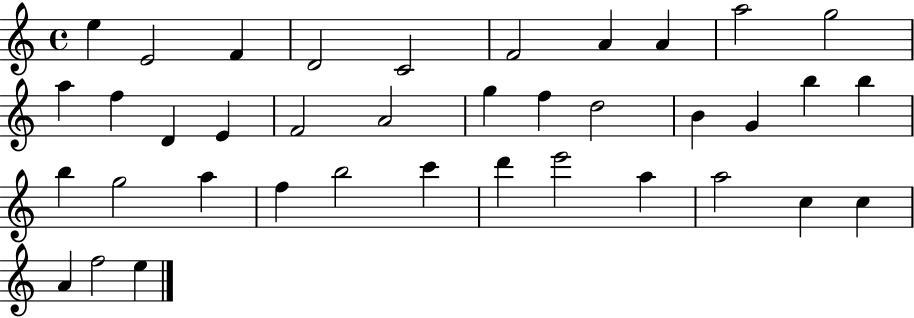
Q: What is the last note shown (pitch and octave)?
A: E5